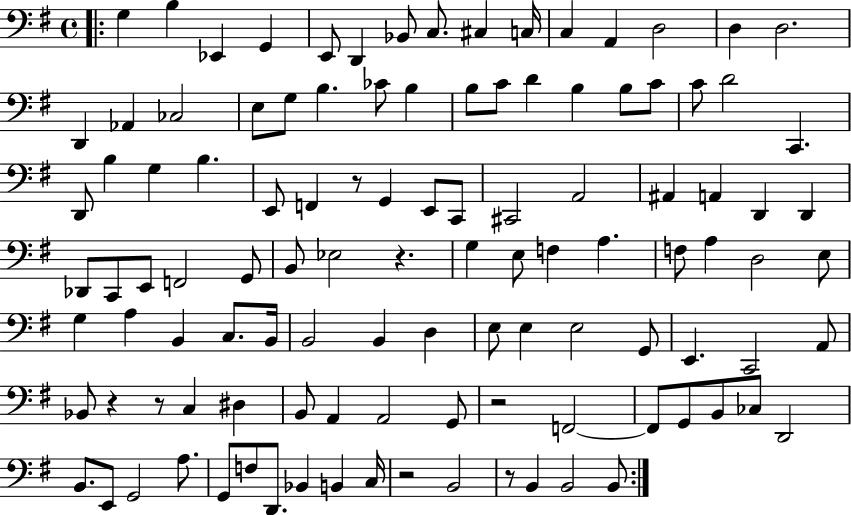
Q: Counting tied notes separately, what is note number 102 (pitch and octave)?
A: B2